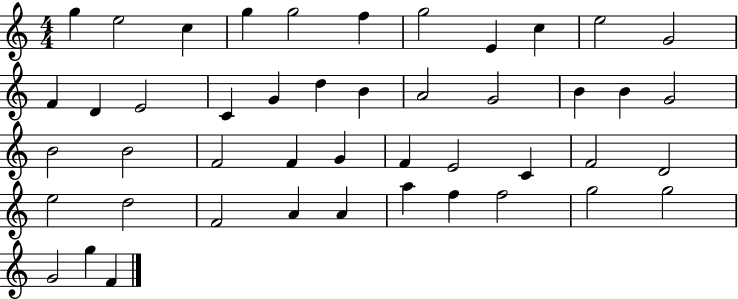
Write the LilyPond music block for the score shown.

{
  \clef treble
  \numericTimeSignature
  \time 4/4
  \key c \major
  g''4 e''2 c''4 | g''4 g''2 f''4 | g''2 e'4 c''4 | e''2 g'2 | \break f'4 d'4 e'2 | c'4 g'4 d''4 b'4 | a'2 g'2 | b'4 b'4 g'2 | \break b'2 b'2 | f'2 f'4 g'4 | f'4 e'2 c'4 | f'2 d'2 | \break e''2 d''2 | f'2 a'4 a'4 | a''4 f''4 f''2 | g''2 g''2 | \break g'2 g''4 f'4 | \bar "|."
}